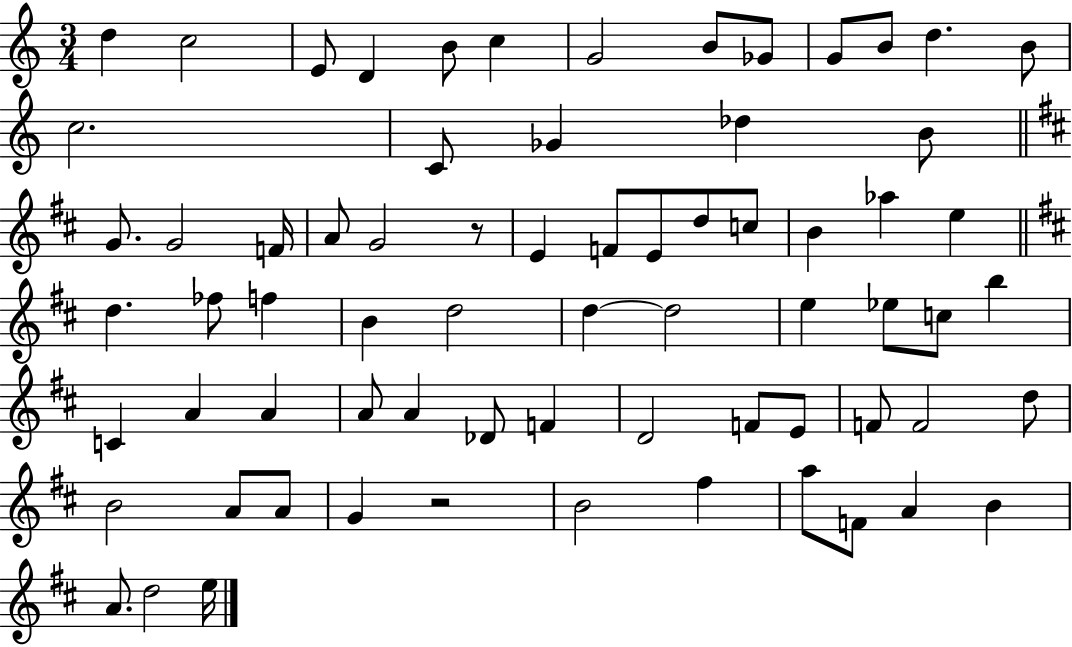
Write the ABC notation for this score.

X:1
T:
M:3/4
L:1/8
K:C
d2 c4 | E D2 B c2 | G4 B _G | G B d3 B |
c6 | C _G2 _d2 B ||
K:Bm
G3/2 G4 =F/2 | A G4 z | E2 =F E d =c | B2 _a2 e2 ||
K:Bm
d3 _f =f2 | B2 d4 | d2- d4 | e2 _e =c b2 |
=C2 A2 A2 | A A2 _D =F2 | D4 =F E | =F =F4 d |
B4 A A | G2 z4 | B4 f2 | a =F A2 B2 |
A3/2 d4 e/2 |]